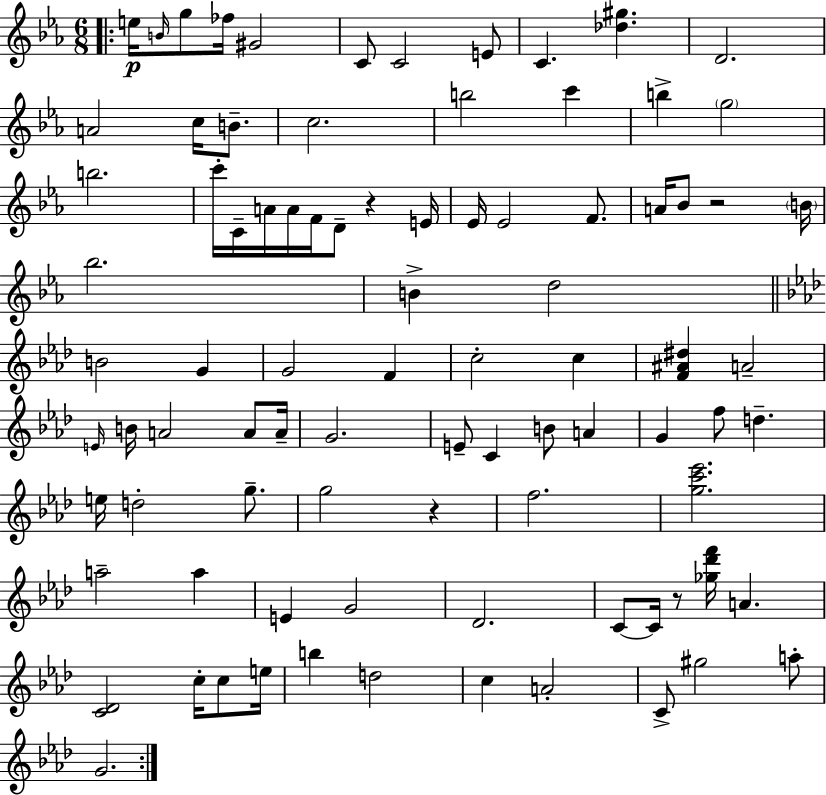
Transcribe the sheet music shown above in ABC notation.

X:1
T:
M:6/8
L:1/8
K:Cm
|: !p!=e/2 {=B/2} g _f/2 ^G4 | C C4 =E | C3 [_d^g]3 | D6 |
=A4 c/2 !tenuto!=B3/2 | c6 | =b4 c'2 | !accent!=b2 g4 |
=b6 | .c'/2 !tenuto!C/2 =A/2 =A/2 F/2 !tenuto!D z2 =E/2 | E/2 E4 F3/2 | =A/2 B z4 =B/2 |
b6 | !accent!=B2 d4 ||
K:Ab
=B4 G2 | G4 F2 | .c4 c2 | [F^A^d]2 !tenuto!=A4 |
{=E/2} =B/2 =A4 =A !tenuto!=A/2 | G6 | !tenuto!=E C2 =B =A2 | G2 f !tenuto!=d3 |
=e/2 .=d4 !tenuto!g3/2 | g4 z2 | f6 | [gc'e']6 |
!tenuto!=a4 =a2 | =E2 G4 | D6 | C- C/2 z [_gd'f']/2 =A3 |
[CD]4 .c/2 c =e/2 | =b2 =d4 | c2 .=A4 | !accent!C ^g4 .=a |
G6 :|